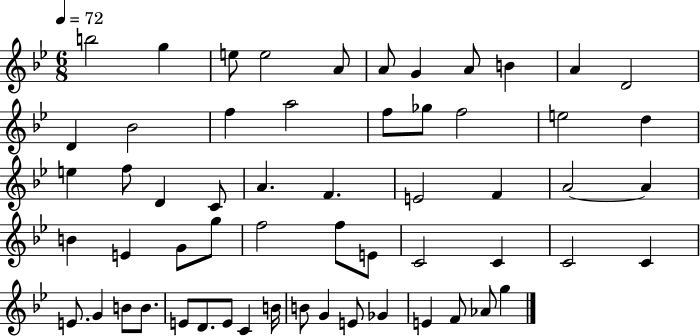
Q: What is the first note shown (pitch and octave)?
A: B5